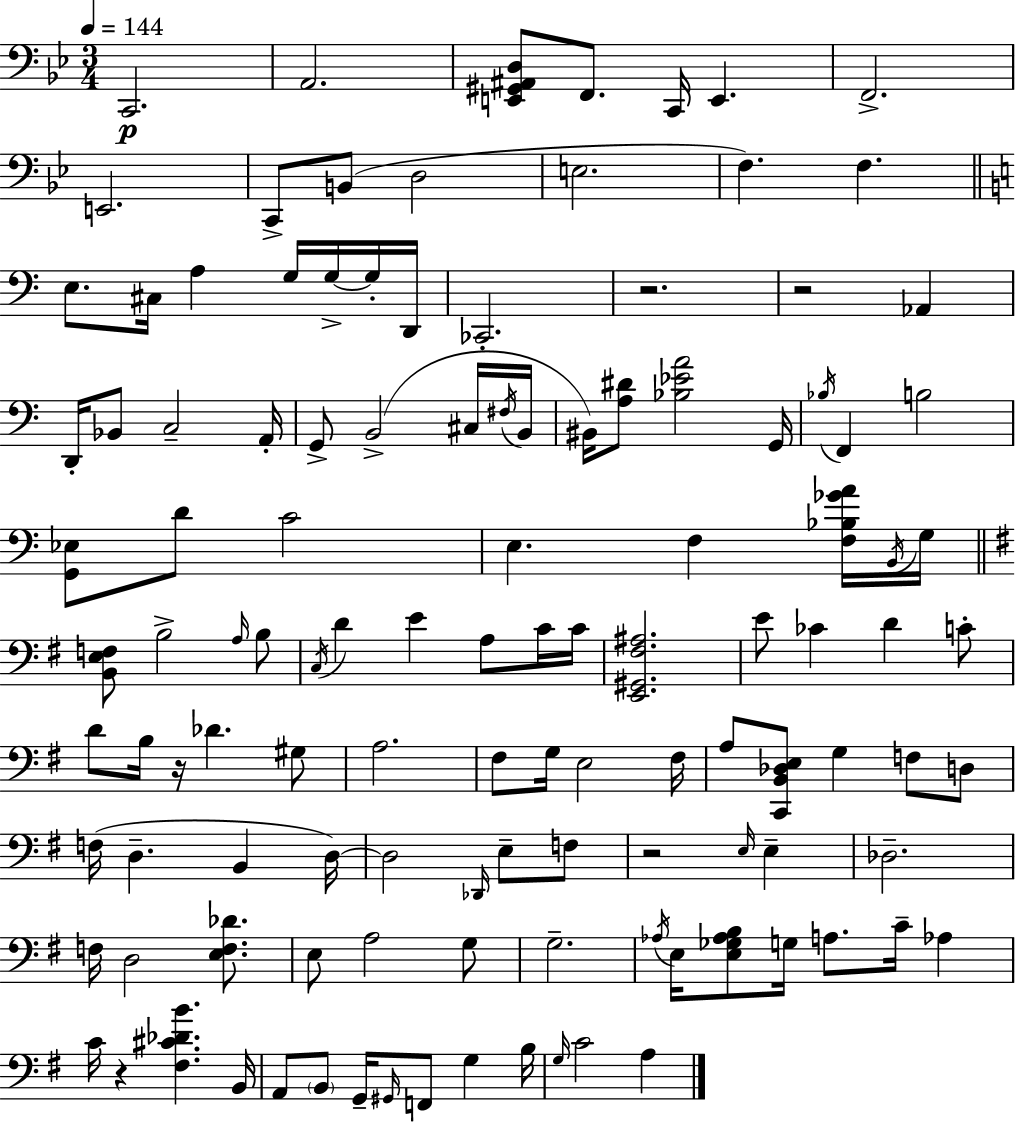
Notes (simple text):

C2/h. A2/h. [E2,G#2,A#2,D3]/e F2/e. C2/s E2/q. F2/h. E2/h. C2/e B2/e D3/h E3/h. F3/q. F3/q. E3/e. C#3/s A3/q G3/s G3/s G3/s D2/s Cb2/h. R/h. R/h Ab2/q D2/s Bb2/e C3/h A2/s G2/e B2/h C#3/s {F#3/s} B2/s B#2/s [A3,D#4]/e [Bb3,Eb4,A4]/h G2/s {Bb3/s} F2/q B3/h [G2,Eb3]/e D4/e C4/h E3/q. F3/q [F3,Bb3,Gb4,A4]/s {B2/s} G3/s [B2,E3,F3]/e B3/h {A3/s} B3/e {C3/s} D4/q E4/q A3/e C4/s C4/s [E2,G#2,F#3,A#3]/h. E4/e Cb4/q D4/q C4/e D4/e B3/s R/s Db4/q. G#3/e A3/h. F#3/e G3/s E3/h F#3/s A3/e [C2,B2,Db3,E3]/e G3/q F3/e D3/e F3/s D3/q. B2/q D3/s D3/h {Db2/s} E3/e F3/e R/h {E3/s} E3/q Db3/h. F3/s D3/h [E3,F3,Db4]/e. E3/e A3/h G3/e G3/h. {Ab3/s} E3/s [E3,Gb3,Ab3,B3]/e G3/s A3/e. C4/s Ab3/q C4/s R/q [F#3,C#4,Db4,B4]/q. B2/s A2/e B2/e G2/s {G#2/s} F2/e G3/q B3/s {G3/s} C4/h A3/q